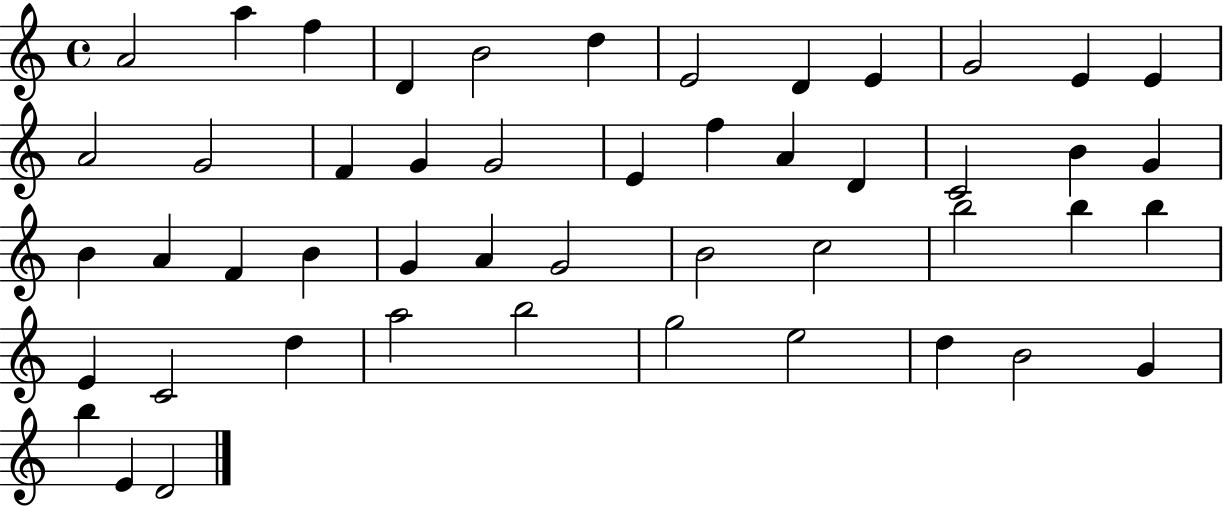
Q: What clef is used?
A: treble